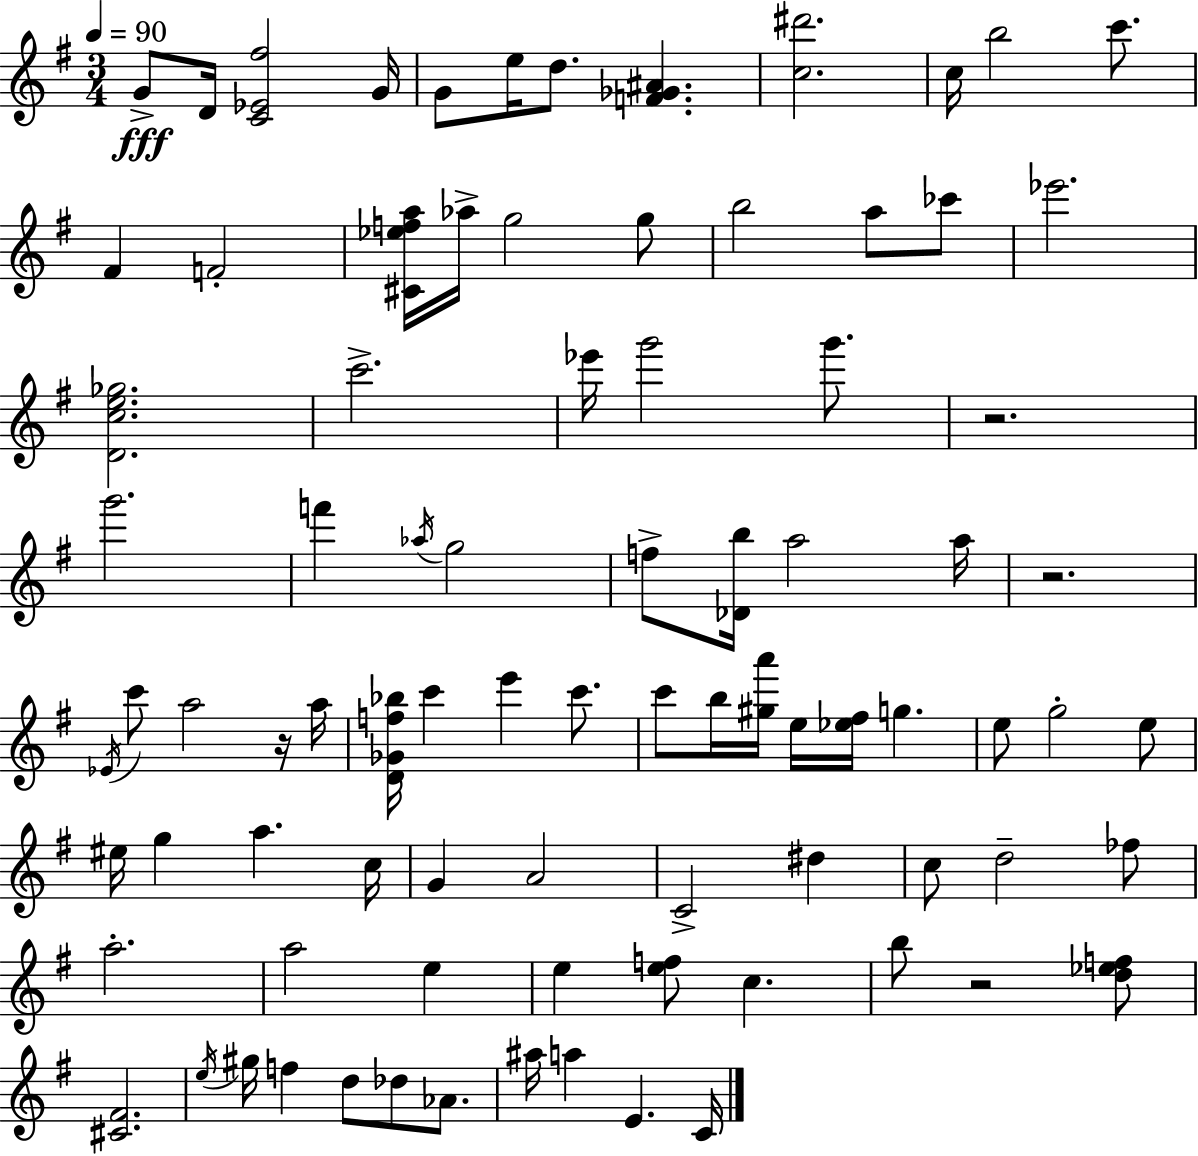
{
  \clef treble
  \numericTimeSignature
  \time 3/4
  \key e \minor
  \tempo 4 = 90
  g'8->\fff d'16 <c' ees' fis''>2 g'16 | g'8 e''16 d''8. <f' ges' ais'>4. | <c'' dis'''>2. | c''16 b''2 c'''8. | \break fis'4 f'2-. | <cis' ees'' f'' a''>16 aes''16-> g''2 g''8 | b''2 a''8 ces'''8 | ees'''2. | \break <d' c'' e'' ges''>2. | c'''2.-> | ees'''16 g'''2 g'''8. | r2. | \break g'''2. | f'''4 \acciaccatura { aes''16 } g''2 | f''8-> <des' b''>16 a''2 a''16 | r2. | \break \acciaccatura { ees'16 } c'''8 a''2 r16 a''16 | <d' ges' f'' bes''>16 c'''4 e'''4 c'''8. | c'''8 b''16 <gis'' a'''>16 e''16 <ees'' fis''>16 g''4. | e''8 g''2-. e''8 | \break eis''16 g''4 a''4. c''16 | g'4 a'2 | c'2-> dis''4 | c''8 d''2-- fes''8 | \break a''2.-. | a''2 e''4 | e''4 <e'' f''>8 c''4. | b''8 r2 <d'' ees'' f''>8 | \break <cis' fis'>2. | \acciaccatura { e''16 } gis''16 f''4 d''8 des''8 aes'8. | ais''16 a''4 e'4. c'16 | \bar "|."
}